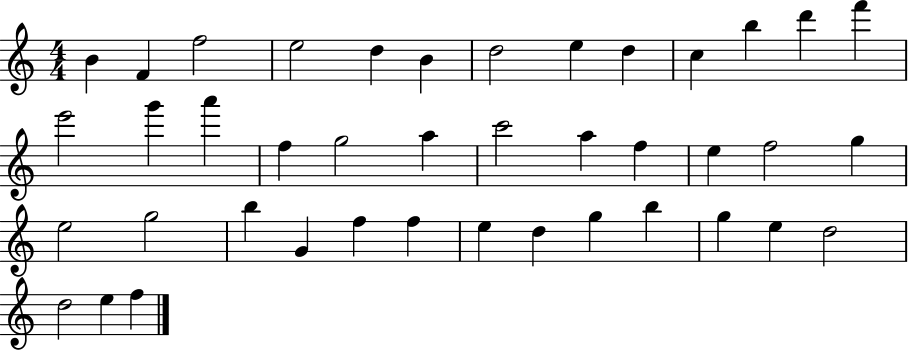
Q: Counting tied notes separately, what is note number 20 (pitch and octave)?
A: C6